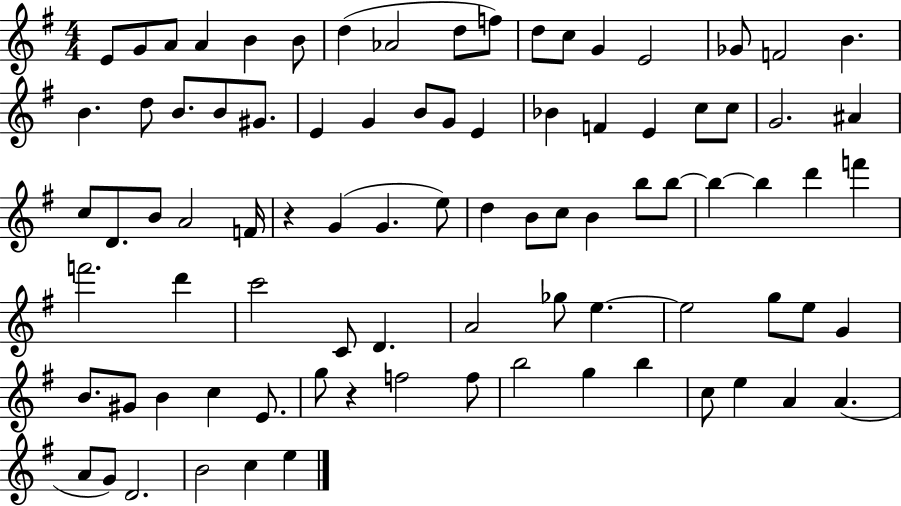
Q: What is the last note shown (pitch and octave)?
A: E5